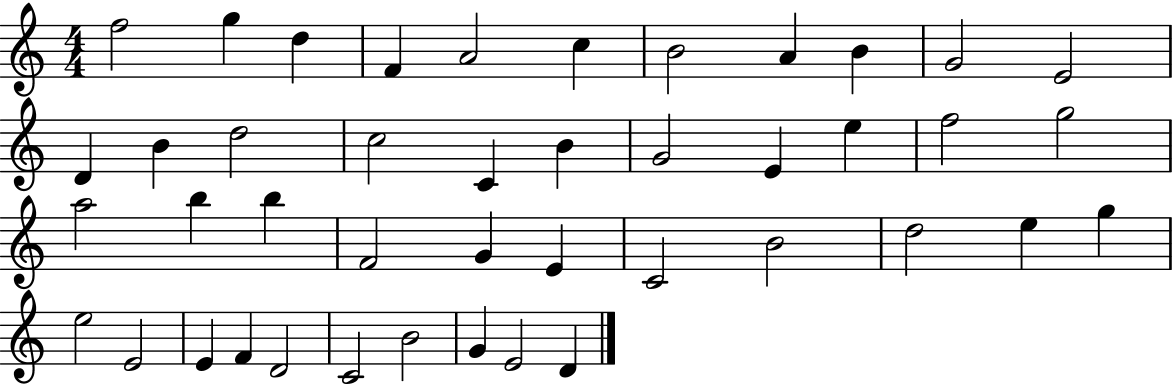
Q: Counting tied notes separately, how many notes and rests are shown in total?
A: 43